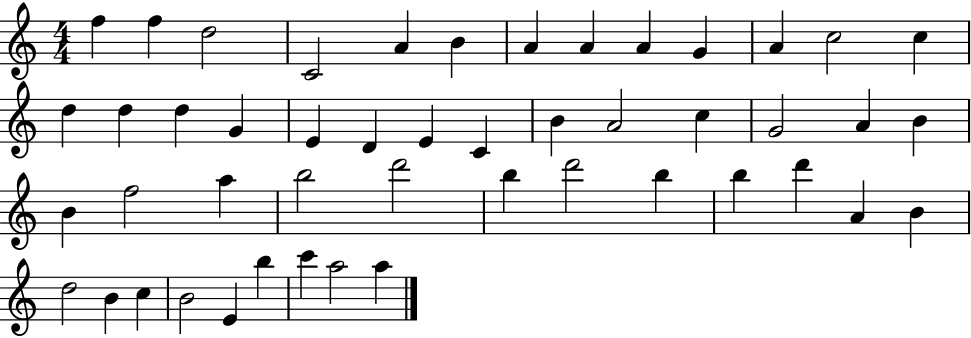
{
  \clef treble
  \numericTimeSignature
  \time 4/4
  \key c \major
  f''4 f''4 d''2 | c'2 a'4 b'4 | a'4 a'4 a'4 g'4 | a'4 c''2 c''4 | \break d''4 d''4 d''4 g'4 | e'4 d'4 e'4 c'4 | b'4 a'2 c''4 | g'2 a'4 b'4 | \break b'4 f''2 a''4 | b''2 d'''2 | b''4 d'''2 b''4 | b''4 d'''4 a'4 b'4 | \break d''2 b'4 c''4 | b'2 e'4 b''4 | c'''4 a''2 a''4 | \bar "|."
}